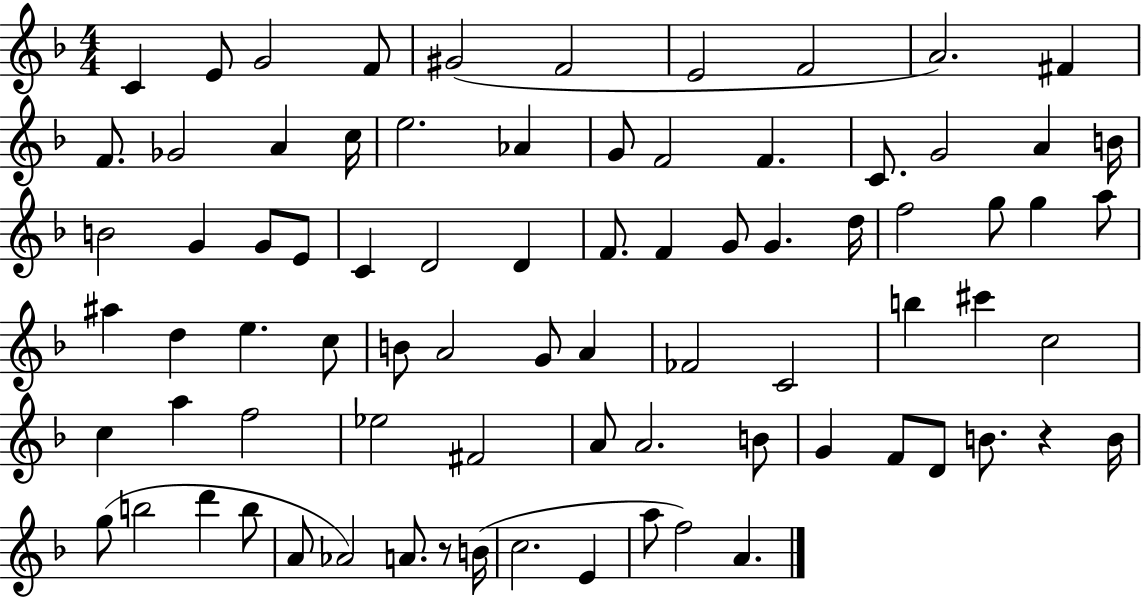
{
  \clef treble
  \numericTimeSignature
  \time 4/4
  \key f \major
  c'4 e'8 g'2 f'8 | gis'2( f'2 | e'2 f'2 | a'2.) fis'4 | \break f'8. ges'2 a'4 c''16 | e''2. aes'4 | g'8 f'2 f'4. | c'8. g'2 a'4 b'16 | \break b'2 g'4 g'8 e'8 | c'4 d'2 d'4 | f'8. f'4 g'8 g'4. d''16 | f''2 g''8 g''4 a''8 | \break ais''4 d''4 e''4. c''8 | b'8 a'2 g'8 a'4 | fes'2 c'2 | b''4 cis'''4 c''2 | \break c''4 a''4 f''2 | ees''2 fis'2 | a'8 a'2. b'8 | g'4 f'8 d'8 b'8. r4 b'16 | \break g''8( b''2 d'''4 b''8 | a'8 aes'2) a'8. r8 b'16( | c''2. e'4 | a''8 f''2) a'4. | \break \bar "|."
}